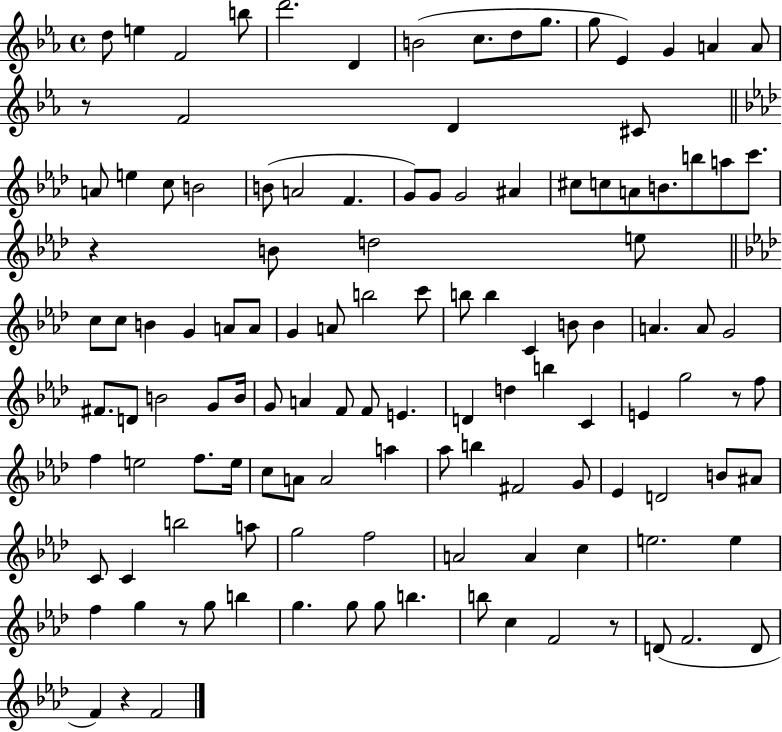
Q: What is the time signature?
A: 4/4